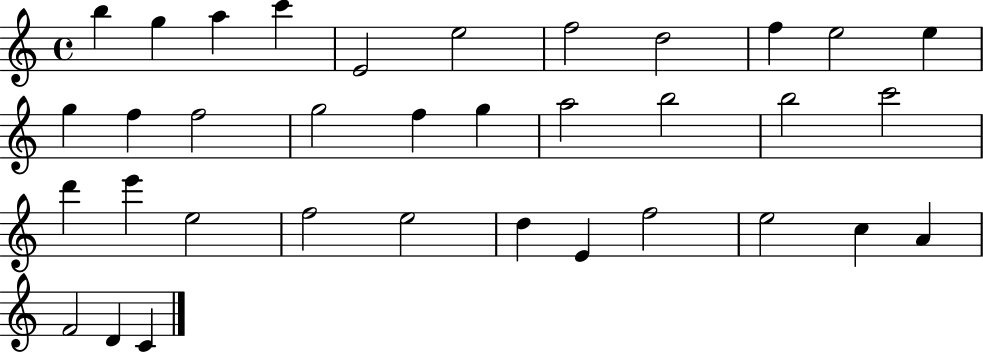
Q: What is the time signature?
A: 4/4